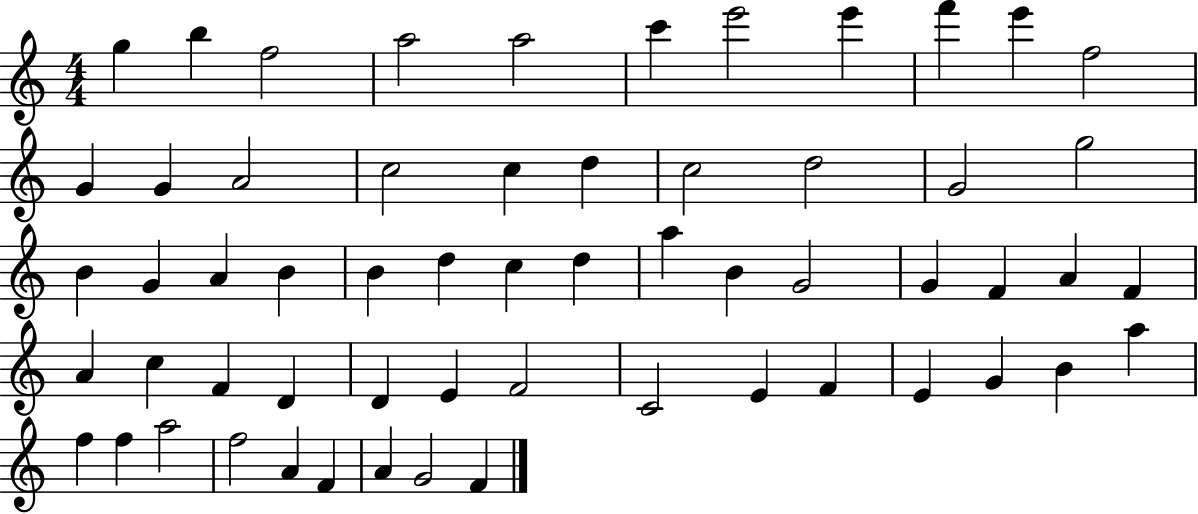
{
  \clef treble
  \numericTimeSignature
  \time 4/4
  \key c \major
  g''4 b''4 f''2 | a''2 a''2 | c'''4 e'''2 e'''4 | f'''4 e'''4 f''2 | \break g'4 g'4 a'2 | c''2 c''4 d''4 | c''2 d''2 | g'2 g''2 | \break b'4 g'4 a'4 b'4 | b'4 d''4 c''4 d''4 | a''4 b'4 g'2 | g'4 f'4 a'4 f'4 | \break a'4 c''4 f'4 d'4 | d'4 e'4 f'2 | c'2 e'4 f'4 | e'4 g'4 b'4 a''4 | \break f''4 f''4 a''2 | f''2 a'4 f'4 | a'4 g'2 f'4 | \bar "|."
}